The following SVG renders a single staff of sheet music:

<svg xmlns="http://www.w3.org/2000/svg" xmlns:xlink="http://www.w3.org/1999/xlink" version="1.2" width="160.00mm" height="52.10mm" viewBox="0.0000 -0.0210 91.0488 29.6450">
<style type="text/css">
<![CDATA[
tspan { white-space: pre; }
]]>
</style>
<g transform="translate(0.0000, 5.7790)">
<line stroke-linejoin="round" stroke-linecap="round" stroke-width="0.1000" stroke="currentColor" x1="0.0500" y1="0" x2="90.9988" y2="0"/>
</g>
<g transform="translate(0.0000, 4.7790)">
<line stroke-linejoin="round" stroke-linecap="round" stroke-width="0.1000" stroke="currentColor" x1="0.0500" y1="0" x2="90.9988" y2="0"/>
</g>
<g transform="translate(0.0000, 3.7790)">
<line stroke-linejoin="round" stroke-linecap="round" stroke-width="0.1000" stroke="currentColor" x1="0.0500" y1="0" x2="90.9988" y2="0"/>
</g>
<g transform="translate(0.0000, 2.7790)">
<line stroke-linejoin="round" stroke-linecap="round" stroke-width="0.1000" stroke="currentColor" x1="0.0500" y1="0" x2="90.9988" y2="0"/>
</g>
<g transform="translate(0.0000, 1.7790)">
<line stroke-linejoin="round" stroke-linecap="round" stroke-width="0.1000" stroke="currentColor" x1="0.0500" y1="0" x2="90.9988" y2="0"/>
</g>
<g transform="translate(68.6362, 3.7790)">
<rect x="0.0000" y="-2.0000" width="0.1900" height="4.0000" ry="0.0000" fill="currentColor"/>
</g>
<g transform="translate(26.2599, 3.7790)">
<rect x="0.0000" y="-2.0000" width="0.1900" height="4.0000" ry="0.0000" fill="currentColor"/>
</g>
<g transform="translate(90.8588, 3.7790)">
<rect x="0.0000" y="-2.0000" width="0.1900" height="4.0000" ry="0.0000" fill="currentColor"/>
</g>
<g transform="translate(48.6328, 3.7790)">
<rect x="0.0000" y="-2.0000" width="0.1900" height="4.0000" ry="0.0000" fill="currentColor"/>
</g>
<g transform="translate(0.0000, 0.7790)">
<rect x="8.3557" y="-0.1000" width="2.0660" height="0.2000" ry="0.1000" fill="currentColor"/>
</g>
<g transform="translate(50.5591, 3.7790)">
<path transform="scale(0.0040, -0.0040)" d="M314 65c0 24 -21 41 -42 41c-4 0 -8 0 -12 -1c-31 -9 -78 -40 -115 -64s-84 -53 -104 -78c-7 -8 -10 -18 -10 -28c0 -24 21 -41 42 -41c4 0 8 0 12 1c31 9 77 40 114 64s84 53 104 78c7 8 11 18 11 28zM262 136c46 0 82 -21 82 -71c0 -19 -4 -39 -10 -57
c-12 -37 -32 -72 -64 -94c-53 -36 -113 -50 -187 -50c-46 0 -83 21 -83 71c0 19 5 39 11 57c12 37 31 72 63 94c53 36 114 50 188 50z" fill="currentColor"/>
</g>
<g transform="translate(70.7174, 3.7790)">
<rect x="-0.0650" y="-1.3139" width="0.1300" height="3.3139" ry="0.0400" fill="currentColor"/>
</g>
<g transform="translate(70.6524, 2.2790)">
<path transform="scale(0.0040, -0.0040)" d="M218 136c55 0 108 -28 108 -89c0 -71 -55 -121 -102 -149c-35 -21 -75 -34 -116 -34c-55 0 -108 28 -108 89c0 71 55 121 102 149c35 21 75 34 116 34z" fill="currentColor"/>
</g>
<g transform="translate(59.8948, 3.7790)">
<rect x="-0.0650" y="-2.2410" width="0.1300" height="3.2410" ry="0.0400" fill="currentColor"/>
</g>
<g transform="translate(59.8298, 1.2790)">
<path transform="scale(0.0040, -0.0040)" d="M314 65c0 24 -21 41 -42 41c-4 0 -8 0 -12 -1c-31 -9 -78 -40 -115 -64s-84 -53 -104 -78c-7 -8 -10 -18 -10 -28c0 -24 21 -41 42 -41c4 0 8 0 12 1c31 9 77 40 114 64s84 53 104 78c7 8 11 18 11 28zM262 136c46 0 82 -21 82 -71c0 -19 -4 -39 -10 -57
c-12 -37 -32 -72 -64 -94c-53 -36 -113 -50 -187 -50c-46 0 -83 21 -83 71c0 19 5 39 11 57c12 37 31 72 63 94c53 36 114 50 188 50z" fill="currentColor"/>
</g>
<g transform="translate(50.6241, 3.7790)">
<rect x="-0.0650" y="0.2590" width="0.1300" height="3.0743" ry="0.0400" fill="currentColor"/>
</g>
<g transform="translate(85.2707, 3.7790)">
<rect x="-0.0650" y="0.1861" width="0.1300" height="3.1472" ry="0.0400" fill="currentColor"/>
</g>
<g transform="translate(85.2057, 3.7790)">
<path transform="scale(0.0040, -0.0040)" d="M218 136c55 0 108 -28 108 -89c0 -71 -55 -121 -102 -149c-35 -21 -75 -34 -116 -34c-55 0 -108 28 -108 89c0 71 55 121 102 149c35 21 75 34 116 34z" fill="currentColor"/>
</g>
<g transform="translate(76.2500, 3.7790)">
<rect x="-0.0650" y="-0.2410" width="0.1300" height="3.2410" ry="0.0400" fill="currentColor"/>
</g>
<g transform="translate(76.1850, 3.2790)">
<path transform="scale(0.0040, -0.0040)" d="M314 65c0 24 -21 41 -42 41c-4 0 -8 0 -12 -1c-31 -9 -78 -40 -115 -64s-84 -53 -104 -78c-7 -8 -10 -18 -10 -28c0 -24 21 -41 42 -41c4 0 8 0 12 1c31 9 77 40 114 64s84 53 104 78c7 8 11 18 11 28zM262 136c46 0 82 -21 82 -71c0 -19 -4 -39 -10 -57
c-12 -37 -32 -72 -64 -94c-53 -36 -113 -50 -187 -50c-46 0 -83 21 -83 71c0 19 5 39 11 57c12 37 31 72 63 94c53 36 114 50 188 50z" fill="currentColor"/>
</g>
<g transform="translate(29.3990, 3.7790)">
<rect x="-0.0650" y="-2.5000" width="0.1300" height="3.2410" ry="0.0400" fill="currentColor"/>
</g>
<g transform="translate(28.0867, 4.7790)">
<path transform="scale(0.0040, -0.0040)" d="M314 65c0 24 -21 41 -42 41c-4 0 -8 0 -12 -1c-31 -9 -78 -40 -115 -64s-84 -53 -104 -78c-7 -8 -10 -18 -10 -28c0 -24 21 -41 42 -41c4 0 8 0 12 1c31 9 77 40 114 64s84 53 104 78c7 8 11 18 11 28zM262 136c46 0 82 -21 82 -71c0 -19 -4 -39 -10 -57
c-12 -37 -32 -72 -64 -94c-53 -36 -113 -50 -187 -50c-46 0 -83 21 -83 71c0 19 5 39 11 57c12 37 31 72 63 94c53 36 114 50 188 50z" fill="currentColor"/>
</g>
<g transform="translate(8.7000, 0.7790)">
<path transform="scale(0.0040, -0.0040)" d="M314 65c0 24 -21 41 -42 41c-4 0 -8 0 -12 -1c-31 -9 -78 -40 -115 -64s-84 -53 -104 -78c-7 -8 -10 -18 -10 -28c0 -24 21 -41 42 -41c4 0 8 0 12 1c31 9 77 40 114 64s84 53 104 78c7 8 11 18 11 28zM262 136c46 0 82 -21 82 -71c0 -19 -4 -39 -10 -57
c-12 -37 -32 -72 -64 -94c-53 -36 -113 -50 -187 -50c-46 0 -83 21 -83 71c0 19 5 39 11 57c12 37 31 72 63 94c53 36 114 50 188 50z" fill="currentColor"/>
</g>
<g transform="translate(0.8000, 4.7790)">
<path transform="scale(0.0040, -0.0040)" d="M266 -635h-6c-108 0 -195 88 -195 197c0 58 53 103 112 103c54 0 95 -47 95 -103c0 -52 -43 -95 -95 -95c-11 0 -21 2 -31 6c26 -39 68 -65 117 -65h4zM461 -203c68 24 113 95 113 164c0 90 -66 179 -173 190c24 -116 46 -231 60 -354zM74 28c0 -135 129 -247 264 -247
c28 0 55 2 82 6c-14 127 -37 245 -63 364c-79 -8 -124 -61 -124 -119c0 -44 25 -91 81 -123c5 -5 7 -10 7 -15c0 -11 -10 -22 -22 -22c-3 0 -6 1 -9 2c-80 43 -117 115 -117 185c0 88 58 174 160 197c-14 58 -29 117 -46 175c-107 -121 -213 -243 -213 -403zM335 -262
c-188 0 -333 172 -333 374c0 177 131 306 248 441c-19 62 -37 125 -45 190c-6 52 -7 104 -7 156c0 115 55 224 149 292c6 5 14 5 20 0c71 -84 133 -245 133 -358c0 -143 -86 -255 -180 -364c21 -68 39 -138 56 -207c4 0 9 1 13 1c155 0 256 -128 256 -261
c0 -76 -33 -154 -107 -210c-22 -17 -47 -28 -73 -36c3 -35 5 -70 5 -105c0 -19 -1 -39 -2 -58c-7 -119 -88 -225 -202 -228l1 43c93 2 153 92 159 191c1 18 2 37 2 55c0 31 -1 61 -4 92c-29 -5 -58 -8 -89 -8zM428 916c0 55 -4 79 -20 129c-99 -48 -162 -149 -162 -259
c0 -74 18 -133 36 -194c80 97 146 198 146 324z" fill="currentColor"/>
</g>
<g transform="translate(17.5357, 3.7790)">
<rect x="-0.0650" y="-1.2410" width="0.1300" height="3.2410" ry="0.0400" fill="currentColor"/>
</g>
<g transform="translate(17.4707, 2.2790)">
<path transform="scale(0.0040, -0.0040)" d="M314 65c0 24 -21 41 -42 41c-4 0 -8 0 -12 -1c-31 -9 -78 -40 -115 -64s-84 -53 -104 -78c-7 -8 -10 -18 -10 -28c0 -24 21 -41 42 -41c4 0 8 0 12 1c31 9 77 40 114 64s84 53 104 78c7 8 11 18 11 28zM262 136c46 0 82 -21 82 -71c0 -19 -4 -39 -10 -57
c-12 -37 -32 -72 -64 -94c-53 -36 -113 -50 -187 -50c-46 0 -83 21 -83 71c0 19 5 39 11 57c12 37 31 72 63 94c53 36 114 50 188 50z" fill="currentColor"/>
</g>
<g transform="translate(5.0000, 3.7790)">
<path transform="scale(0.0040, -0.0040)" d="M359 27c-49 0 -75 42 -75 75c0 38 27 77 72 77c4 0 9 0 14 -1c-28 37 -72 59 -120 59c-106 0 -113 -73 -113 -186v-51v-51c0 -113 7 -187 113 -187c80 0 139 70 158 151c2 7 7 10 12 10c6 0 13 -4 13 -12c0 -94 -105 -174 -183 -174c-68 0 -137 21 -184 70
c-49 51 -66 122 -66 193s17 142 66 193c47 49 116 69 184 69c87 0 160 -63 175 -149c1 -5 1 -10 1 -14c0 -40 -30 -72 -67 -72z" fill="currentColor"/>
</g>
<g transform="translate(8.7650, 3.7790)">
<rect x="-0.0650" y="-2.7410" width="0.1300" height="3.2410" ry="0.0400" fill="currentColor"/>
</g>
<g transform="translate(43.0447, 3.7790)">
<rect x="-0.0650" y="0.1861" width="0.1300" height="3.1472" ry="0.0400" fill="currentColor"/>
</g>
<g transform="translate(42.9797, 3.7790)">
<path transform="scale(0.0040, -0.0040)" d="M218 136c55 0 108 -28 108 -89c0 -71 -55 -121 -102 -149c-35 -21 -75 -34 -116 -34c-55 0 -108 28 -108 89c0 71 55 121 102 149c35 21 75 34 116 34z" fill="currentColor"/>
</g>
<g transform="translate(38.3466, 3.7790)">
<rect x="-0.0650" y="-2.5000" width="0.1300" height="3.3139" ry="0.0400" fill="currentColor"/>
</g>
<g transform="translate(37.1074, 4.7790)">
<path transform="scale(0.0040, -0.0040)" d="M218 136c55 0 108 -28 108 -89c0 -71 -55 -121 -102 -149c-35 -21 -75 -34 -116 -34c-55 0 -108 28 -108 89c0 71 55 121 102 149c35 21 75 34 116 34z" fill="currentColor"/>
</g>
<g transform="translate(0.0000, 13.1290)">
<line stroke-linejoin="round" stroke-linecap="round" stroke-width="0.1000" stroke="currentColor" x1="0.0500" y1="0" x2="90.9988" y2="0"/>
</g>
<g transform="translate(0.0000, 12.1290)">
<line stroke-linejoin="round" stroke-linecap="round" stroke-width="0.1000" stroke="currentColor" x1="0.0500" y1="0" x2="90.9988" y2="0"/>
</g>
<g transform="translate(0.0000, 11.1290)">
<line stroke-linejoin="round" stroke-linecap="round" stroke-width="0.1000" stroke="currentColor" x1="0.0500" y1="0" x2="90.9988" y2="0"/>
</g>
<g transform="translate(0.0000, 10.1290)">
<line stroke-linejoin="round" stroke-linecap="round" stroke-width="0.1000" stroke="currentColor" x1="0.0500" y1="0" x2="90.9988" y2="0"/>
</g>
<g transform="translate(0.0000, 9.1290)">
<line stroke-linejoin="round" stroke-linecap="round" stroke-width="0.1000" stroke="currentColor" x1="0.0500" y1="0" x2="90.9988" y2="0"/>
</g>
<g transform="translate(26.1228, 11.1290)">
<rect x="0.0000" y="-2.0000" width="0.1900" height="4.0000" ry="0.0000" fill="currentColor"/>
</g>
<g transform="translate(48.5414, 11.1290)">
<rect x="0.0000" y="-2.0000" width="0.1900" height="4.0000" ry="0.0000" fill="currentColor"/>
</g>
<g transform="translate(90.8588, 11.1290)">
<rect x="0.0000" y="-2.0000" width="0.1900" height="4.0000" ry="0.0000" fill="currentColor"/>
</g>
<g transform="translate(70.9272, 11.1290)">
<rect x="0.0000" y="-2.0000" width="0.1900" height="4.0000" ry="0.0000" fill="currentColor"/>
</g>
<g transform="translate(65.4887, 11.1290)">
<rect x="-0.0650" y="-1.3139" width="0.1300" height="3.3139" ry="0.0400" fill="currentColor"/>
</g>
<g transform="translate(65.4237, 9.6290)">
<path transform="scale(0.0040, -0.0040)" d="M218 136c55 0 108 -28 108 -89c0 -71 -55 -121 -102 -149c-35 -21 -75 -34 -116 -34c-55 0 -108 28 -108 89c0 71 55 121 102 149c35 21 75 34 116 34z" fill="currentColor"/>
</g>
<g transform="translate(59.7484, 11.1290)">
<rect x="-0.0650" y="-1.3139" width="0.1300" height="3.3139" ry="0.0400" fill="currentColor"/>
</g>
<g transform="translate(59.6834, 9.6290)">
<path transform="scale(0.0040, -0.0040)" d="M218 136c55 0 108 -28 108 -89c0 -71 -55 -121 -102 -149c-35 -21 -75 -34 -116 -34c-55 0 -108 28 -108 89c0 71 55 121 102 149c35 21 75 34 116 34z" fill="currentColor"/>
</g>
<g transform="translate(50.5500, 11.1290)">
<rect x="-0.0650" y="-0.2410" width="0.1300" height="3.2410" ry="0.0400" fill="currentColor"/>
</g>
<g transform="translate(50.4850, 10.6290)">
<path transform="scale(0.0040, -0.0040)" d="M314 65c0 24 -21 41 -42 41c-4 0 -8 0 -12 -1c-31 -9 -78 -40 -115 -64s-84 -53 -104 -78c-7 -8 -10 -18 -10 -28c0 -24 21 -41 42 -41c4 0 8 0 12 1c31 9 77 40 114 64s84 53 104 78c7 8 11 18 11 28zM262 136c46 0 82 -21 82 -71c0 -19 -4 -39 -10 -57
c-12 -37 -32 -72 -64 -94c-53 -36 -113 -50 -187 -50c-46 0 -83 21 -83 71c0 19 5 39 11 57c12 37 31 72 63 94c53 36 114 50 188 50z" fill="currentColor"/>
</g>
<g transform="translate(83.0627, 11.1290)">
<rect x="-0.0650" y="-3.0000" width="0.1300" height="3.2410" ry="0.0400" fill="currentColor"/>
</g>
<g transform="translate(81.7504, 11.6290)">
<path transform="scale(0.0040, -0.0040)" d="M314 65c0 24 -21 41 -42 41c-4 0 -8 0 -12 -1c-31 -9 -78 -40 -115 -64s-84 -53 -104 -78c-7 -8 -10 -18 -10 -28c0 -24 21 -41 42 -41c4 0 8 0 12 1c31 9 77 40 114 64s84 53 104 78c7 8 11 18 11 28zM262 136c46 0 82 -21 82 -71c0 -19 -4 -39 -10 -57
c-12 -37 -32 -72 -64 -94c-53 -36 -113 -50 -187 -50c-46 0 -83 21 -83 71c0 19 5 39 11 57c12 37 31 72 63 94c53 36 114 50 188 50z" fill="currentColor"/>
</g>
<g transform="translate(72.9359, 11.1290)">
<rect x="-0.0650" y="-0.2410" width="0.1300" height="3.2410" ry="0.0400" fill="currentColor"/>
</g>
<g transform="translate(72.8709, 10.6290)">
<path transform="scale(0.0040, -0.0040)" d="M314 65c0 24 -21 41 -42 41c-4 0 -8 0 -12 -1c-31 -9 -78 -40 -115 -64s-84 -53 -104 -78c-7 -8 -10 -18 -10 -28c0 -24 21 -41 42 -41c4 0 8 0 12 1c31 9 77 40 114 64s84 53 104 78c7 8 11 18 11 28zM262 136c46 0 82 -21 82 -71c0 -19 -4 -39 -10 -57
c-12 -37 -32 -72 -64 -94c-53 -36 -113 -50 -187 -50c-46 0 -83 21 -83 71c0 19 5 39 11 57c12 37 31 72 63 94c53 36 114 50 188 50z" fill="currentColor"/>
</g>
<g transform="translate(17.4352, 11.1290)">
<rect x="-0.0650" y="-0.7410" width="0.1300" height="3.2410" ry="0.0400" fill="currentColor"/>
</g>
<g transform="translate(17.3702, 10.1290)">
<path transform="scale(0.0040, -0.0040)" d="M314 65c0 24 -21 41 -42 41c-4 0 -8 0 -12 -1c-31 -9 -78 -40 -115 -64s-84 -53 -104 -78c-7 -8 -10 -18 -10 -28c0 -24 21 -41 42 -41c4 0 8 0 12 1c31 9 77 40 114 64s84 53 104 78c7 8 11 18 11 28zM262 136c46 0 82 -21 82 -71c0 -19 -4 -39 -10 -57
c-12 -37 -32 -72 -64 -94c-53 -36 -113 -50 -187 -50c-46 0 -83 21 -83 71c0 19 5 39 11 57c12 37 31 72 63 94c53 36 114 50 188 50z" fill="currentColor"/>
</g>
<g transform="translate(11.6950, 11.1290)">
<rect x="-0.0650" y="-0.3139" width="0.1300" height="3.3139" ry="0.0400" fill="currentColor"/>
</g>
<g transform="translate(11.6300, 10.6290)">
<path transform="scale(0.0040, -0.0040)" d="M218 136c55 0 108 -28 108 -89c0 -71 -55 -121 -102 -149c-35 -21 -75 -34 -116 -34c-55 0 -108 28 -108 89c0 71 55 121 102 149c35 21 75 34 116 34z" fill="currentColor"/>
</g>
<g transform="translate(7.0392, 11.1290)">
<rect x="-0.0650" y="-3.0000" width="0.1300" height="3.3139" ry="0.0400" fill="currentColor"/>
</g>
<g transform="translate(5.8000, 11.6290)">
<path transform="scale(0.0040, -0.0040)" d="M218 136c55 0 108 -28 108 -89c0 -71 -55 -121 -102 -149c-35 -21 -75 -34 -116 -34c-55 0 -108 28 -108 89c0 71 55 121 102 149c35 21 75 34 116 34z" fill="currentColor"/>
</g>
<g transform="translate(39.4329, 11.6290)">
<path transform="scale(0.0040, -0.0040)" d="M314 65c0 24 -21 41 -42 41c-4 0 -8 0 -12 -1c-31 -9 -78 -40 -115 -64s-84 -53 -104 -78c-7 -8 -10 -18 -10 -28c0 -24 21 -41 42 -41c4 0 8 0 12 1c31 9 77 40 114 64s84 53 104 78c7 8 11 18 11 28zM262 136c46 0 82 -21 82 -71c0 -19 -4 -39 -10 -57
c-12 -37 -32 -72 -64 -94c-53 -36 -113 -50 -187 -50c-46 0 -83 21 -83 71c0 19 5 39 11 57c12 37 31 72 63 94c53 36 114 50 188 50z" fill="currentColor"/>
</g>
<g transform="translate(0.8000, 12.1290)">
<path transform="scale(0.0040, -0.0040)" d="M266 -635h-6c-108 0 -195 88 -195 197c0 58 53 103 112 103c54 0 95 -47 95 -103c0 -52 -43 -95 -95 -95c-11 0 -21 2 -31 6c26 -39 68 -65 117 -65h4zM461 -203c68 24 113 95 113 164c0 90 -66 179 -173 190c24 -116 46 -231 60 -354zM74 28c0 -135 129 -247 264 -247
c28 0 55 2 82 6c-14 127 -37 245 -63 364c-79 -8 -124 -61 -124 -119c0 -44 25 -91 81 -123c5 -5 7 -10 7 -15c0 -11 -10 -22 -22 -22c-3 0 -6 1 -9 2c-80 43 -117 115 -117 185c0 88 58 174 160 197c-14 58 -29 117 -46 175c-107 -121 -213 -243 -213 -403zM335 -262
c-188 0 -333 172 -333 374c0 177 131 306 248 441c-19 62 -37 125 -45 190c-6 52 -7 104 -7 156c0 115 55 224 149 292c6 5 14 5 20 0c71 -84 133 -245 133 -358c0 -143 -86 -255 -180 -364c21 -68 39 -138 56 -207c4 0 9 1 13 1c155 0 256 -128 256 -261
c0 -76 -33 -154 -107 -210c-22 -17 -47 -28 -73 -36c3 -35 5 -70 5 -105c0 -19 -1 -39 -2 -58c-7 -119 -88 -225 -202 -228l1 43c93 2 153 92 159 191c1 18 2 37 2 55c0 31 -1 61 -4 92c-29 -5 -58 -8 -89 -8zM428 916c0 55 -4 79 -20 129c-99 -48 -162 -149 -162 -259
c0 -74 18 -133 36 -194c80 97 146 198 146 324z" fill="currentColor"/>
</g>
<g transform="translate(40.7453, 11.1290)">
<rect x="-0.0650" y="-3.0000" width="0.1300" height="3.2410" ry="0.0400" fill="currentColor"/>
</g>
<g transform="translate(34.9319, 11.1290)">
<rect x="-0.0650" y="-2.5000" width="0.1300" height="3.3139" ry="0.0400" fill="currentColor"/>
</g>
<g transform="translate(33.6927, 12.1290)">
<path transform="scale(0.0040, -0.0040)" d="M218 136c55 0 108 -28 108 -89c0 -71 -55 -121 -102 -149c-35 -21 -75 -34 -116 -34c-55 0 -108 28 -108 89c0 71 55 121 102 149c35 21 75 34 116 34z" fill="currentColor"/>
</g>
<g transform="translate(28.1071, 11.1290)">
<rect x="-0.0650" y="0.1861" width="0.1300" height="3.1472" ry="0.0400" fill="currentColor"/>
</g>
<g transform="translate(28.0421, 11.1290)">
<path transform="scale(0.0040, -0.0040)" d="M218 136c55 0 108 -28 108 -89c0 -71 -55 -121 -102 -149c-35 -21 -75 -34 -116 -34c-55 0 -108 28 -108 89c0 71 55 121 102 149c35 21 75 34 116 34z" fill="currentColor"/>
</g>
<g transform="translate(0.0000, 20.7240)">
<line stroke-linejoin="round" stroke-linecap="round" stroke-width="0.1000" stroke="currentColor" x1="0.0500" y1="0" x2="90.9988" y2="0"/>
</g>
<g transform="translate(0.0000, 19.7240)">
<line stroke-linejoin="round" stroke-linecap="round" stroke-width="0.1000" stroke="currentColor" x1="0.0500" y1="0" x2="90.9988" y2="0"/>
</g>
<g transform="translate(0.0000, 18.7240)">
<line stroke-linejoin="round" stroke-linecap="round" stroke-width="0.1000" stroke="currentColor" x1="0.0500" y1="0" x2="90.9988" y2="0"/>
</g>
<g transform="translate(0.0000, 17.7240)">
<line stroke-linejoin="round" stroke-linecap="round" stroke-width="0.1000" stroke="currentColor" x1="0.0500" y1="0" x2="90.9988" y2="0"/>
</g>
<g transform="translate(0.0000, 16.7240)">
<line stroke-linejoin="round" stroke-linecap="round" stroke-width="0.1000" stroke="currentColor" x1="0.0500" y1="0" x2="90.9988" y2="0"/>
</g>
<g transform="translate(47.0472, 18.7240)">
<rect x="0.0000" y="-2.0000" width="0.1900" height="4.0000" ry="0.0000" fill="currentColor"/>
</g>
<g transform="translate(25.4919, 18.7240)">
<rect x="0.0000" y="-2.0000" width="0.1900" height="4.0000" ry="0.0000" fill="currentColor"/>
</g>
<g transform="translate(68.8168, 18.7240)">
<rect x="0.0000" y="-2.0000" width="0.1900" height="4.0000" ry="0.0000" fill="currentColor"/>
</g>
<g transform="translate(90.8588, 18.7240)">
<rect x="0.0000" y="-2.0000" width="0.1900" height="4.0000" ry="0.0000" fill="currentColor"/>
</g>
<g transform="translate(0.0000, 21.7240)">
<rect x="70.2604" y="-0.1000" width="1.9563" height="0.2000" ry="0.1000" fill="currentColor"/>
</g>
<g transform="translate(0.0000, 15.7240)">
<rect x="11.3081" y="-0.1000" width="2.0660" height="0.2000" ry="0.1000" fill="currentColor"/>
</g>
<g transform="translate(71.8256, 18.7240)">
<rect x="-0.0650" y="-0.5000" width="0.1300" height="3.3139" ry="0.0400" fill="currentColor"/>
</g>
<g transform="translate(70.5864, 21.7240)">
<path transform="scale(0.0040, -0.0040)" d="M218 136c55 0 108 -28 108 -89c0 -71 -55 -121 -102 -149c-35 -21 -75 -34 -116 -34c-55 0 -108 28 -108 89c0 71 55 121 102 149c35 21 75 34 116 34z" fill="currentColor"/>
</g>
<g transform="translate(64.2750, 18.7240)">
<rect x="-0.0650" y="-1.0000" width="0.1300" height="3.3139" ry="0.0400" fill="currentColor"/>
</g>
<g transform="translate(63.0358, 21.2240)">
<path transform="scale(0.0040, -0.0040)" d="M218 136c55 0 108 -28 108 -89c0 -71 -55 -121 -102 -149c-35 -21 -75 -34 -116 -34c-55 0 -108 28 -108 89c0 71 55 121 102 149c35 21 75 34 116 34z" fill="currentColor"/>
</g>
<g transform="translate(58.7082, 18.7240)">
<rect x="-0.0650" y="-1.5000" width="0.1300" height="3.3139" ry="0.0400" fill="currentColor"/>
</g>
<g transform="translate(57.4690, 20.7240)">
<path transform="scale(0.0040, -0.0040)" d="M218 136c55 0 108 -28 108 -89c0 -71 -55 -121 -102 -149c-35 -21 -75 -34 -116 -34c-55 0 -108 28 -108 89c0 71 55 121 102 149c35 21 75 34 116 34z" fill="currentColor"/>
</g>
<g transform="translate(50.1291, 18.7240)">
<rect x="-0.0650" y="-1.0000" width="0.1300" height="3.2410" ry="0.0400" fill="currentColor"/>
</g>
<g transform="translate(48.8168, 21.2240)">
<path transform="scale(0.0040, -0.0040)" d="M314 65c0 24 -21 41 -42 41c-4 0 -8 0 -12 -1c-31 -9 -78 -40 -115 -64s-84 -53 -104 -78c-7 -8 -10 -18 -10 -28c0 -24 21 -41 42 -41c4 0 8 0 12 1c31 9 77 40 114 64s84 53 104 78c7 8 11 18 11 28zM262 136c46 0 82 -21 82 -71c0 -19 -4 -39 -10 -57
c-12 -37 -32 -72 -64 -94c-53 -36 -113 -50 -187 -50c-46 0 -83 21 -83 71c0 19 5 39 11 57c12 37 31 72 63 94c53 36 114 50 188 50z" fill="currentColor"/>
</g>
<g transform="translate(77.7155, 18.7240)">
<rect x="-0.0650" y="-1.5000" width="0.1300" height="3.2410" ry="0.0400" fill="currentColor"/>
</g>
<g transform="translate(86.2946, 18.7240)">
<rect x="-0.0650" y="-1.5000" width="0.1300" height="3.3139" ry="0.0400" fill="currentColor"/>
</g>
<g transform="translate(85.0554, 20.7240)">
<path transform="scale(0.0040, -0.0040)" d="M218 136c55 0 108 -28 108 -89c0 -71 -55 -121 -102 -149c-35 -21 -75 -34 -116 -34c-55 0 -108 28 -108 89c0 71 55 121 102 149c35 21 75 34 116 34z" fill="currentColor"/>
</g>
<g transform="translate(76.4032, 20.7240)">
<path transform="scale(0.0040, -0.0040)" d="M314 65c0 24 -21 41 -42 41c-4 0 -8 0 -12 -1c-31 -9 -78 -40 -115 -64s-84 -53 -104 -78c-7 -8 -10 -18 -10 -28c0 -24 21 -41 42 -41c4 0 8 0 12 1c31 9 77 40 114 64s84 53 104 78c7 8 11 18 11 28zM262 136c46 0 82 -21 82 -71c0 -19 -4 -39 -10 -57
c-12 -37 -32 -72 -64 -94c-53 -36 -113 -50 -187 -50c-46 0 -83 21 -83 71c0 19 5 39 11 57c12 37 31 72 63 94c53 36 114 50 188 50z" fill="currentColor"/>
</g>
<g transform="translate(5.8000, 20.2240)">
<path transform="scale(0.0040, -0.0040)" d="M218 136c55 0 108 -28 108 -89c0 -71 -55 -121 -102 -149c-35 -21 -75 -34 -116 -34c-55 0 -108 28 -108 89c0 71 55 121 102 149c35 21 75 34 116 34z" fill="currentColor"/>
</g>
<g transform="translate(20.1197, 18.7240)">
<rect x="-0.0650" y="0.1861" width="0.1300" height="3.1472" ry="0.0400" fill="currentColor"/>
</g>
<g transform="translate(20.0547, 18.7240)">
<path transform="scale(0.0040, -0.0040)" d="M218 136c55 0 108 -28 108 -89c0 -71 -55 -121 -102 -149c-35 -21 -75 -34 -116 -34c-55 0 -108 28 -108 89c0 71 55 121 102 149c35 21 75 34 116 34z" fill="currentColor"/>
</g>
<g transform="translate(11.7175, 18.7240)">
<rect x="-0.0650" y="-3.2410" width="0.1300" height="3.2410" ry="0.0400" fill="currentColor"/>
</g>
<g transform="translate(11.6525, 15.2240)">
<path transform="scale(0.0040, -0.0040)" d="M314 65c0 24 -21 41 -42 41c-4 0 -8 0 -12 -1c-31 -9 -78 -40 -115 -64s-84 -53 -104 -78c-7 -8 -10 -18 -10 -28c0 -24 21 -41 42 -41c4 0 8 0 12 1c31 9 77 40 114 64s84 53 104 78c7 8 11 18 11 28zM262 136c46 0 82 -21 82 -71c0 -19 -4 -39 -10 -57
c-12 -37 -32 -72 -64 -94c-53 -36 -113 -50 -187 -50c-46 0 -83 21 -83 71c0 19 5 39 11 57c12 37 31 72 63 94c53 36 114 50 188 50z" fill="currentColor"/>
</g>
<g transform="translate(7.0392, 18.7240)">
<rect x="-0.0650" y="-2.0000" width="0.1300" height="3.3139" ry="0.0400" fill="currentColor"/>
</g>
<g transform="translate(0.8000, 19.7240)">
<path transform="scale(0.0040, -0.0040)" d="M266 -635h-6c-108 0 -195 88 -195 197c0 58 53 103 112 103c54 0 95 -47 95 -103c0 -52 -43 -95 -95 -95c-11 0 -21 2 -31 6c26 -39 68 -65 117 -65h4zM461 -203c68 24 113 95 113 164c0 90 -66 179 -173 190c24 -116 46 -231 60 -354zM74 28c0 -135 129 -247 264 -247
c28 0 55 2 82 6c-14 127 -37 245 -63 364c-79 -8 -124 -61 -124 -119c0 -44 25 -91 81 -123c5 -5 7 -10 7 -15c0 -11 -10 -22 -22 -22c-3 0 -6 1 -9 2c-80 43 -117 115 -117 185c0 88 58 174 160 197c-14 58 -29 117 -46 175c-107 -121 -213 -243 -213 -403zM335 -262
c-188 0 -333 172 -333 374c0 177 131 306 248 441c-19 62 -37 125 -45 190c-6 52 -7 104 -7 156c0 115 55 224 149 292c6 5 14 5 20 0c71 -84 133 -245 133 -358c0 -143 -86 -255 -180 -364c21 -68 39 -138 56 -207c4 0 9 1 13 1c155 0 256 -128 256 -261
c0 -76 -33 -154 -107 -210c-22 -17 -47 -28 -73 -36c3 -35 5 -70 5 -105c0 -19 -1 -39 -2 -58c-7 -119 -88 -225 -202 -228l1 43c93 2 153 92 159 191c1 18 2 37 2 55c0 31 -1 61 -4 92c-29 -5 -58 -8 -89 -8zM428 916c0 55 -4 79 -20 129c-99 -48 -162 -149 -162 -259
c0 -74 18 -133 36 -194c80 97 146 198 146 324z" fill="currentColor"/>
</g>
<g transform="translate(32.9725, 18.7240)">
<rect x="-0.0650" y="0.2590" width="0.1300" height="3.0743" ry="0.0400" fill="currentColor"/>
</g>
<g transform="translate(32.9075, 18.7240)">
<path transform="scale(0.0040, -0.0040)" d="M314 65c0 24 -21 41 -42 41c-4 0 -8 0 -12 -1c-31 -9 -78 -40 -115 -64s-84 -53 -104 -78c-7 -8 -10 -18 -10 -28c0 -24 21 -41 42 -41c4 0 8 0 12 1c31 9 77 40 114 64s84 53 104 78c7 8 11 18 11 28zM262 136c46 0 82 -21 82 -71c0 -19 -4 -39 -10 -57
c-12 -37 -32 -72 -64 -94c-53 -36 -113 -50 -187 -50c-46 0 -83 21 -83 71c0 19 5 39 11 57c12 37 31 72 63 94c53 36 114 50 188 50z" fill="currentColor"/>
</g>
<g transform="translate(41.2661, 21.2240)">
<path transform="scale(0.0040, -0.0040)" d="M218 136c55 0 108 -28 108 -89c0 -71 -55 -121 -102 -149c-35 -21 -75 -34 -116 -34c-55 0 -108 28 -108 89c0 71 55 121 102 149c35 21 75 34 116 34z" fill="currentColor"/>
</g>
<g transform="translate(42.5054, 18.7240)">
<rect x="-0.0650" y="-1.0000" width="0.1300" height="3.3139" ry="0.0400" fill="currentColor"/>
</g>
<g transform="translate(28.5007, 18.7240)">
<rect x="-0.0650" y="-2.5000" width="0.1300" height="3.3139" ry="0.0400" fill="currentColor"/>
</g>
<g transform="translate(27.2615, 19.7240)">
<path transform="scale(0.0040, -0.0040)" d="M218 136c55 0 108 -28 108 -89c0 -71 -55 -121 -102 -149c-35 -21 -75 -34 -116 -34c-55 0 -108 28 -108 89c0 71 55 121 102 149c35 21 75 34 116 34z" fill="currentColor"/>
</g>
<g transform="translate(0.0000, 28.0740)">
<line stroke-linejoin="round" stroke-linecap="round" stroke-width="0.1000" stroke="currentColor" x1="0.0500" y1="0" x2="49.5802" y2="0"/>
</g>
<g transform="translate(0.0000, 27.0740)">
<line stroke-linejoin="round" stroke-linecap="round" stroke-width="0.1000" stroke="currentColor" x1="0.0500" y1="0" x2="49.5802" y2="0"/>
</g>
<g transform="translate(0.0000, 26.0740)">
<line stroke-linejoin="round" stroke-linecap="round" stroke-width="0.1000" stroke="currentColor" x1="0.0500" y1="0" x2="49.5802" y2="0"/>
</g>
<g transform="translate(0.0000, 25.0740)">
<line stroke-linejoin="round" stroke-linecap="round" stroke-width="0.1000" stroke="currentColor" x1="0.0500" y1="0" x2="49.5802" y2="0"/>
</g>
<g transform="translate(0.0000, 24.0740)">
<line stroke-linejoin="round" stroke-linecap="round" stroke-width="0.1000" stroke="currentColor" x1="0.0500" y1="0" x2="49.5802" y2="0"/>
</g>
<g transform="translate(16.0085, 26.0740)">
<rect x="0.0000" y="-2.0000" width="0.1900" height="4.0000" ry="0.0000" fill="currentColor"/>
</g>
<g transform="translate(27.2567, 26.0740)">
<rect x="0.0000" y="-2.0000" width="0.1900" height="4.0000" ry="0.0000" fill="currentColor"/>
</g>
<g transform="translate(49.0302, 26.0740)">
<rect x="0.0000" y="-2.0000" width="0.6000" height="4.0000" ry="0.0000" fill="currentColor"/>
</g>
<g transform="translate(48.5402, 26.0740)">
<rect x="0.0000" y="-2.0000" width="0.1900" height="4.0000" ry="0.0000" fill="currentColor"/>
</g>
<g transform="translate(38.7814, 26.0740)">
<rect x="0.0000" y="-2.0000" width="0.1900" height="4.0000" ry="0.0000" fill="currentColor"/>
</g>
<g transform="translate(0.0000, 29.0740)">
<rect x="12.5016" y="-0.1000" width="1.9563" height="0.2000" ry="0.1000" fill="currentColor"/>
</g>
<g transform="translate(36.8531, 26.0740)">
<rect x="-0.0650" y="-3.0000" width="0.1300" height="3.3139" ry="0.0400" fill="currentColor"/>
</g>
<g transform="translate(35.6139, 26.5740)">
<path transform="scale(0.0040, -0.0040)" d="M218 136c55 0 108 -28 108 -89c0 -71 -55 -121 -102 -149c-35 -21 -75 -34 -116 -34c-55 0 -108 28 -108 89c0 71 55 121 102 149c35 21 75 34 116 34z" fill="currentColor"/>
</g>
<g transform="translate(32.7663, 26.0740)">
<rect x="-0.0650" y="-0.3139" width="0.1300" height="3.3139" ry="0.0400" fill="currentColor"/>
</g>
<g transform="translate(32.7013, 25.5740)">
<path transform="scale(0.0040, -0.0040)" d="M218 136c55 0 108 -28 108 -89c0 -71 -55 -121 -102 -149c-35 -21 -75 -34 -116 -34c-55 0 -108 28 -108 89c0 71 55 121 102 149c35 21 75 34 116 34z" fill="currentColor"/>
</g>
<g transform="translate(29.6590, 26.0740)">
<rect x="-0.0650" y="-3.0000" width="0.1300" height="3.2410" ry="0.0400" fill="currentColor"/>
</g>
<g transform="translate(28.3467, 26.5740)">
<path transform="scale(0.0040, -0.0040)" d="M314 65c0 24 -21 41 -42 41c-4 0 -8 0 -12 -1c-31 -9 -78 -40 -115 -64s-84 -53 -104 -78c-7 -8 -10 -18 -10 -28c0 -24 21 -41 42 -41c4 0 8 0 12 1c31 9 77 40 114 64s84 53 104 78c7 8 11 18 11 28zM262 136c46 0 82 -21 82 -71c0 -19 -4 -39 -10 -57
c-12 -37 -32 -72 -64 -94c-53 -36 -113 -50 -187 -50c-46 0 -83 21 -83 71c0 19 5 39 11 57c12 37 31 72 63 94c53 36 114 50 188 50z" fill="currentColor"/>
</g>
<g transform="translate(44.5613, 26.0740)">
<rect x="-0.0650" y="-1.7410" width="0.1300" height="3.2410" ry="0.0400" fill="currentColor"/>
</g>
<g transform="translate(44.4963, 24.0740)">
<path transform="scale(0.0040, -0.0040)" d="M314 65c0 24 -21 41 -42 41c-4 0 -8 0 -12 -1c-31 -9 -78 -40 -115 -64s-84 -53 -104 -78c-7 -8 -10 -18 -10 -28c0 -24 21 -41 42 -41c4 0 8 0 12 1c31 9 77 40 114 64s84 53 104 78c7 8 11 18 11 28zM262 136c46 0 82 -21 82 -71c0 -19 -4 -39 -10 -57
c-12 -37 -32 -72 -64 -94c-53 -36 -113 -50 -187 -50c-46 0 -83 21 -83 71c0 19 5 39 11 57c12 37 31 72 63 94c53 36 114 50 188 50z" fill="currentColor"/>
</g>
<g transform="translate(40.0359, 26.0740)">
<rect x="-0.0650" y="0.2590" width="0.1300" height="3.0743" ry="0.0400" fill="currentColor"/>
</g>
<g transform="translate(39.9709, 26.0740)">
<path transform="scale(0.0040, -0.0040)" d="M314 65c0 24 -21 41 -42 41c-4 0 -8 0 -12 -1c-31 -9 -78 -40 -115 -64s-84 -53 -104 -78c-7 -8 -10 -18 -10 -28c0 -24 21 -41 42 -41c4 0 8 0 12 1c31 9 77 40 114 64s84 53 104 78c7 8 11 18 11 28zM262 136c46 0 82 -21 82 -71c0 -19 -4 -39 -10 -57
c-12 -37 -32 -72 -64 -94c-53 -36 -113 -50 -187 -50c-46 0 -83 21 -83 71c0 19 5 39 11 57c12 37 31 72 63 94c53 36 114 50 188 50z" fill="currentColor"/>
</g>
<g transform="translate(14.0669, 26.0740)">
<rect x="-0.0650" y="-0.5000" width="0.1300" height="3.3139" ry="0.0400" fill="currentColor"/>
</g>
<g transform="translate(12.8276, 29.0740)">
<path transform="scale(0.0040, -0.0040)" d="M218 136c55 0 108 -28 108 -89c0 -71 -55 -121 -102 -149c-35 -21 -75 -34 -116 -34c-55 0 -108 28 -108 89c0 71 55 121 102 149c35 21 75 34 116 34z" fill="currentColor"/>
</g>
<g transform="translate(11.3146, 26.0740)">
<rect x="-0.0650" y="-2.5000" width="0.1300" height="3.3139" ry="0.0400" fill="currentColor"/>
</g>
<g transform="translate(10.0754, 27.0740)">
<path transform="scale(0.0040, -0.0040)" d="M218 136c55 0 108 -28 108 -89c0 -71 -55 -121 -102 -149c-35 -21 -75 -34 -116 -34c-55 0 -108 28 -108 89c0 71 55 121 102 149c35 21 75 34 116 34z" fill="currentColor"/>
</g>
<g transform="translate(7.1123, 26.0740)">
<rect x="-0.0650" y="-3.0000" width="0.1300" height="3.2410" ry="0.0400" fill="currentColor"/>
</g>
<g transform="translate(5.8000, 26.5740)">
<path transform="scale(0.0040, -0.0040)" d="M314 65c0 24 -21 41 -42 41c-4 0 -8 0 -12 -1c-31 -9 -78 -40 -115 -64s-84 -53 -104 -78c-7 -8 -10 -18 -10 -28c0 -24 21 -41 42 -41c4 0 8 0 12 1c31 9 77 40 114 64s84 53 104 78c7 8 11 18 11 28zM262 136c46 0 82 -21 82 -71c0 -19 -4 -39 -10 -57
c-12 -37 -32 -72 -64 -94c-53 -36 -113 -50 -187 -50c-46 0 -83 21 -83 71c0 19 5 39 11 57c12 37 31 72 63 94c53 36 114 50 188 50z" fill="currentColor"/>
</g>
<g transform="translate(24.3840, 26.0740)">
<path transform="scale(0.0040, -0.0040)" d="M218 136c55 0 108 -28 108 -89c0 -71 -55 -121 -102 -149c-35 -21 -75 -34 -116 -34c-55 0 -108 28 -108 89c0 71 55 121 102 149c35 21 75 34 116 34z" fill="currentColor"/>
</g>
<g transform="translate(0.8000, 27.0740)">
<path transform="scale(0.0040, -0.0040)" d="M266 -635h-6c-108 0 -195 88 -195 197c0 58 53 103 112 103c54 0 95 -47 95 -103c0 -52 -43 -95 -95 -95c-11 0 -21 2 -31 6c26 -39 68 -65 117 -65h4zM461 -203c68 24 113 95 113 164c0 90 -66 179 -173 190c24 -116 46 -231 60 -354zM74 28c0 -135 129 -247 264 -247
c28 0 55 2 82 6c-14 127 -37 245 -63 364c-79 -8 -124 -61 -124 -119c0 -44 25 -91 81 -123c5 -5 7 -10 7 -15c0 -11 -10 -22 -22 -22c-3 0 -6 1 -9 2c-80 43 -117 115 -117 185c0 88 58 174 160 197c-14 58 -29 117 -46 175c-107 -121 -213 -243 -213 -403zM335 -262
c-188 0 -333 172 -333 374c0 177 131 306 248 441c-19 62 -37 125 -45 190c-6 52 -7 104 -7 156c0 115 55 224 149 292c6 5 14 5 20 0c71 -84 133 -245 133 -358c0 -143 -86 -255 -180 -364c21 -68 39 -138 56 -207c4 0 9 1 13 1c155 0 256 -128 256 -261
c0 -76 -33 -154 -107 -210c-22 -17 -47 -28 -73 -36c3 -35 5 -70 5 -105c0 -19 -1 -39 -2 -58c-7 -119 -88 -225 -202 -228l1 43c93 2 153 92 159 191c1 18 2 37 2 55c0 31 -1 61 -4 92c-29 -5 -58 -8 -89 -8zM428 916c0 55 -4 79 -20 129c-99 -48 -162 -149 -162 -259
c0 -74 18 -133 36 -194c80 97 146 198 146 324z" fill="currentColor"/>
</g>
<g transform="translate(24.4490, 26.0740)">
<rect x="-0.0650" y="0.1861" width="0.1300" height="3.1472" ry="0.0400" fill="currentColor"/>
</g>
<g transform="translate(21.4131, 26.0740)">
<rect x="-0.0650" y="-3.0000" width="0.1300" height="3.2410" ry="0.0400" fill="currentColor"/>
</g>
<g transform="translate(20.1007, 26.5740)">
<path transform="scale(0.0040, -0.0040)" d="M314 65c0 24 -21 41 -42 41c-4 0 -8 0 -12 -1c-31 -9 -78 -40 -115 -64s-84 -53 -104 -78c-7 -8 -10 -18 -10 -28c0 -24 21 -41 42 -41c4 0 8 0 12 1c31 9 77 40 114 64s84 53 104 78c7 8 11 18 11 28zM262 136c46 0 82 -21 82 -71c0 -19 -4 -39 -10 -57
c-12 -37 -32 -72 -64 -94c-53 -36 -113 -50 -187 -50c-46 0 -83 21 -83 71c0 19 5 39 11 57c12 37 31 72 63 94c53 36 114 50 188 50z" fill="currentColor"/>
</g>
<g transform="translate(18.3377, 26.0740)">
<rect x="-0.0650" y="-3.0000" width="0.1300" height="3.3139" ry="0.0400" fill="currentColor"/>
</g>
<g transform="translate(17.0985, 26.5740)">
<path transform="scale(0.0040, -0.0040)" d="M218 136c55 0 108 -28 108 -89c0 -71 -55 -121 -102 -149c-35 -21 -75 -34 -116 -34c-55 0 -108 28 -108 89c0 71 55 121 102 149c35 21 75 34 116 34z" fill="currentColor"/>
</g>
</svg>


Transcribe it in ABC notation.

X:1
T:
M:C
L:1/8
K:C
a4 e4 | G4 G2 B2 | B4 g4 | e2 c4 B2 |
A2 c2 d4 | B2 G2 A4 | c4 e2 e2 | c4 A4 |
F2 b4 B2 | G2 B4 D2 | D4 E2 D2 | C2 E4 E2 |
A4 G2 C2 | A2 A4 B2 | A4 c2 A2 | B4 f4 |]